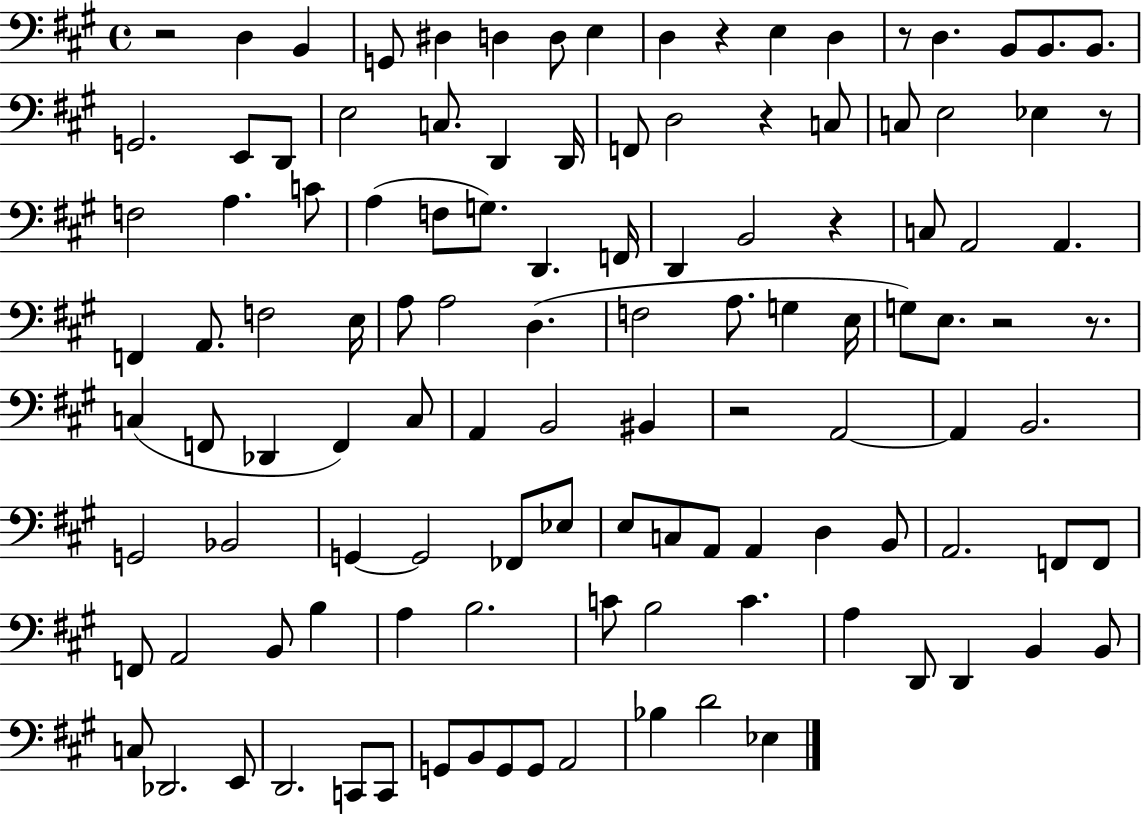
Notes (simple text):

R/h D3/q B2/q G2/e D#3/q D3/q D3/e E3/q D3/q R/q E3/q D3/q R/e D3/q. B2/e B2/e. B2/e. G2/h. E2/e D2/e E3/h C3/e. D2/q D2/s F2/e D3/h R/q C3/e C3/e E3/h Eb3/q R/e F3/h A3/q. C4/e A3/q F3/e G3/e. D2/q. F2/s D2/q B2/h R/q C3/e A2/h A2/q. F2/q A2/e. F3/h E3/s A3/e A3/h D3/q. F3/h A3/e. G3/q E3/s G3/e E3/e. R/h R/e. C3/q F2/e Db2/q F2/q C3/e A2/q B2/h B#2/q R/h A2/h A2/q B2/h. G2/h Bb2/h G2/q G2/h Fb2/e Eb3/e E3/e C3/e A2/e A2/q D3/q B2/e A2/h. F2/e F2/e F2/e A2/h B2/e B3/q A3/q B3/h. C4/e B3/h C4/q. A3/q D2/e D2/q B2/q B2/e C3/e Db2/h. E2/e D2/h. C2/e C2/e G2/e B2/e G2/e G2/e A2/h Bb3/q D4/h Eb3/q